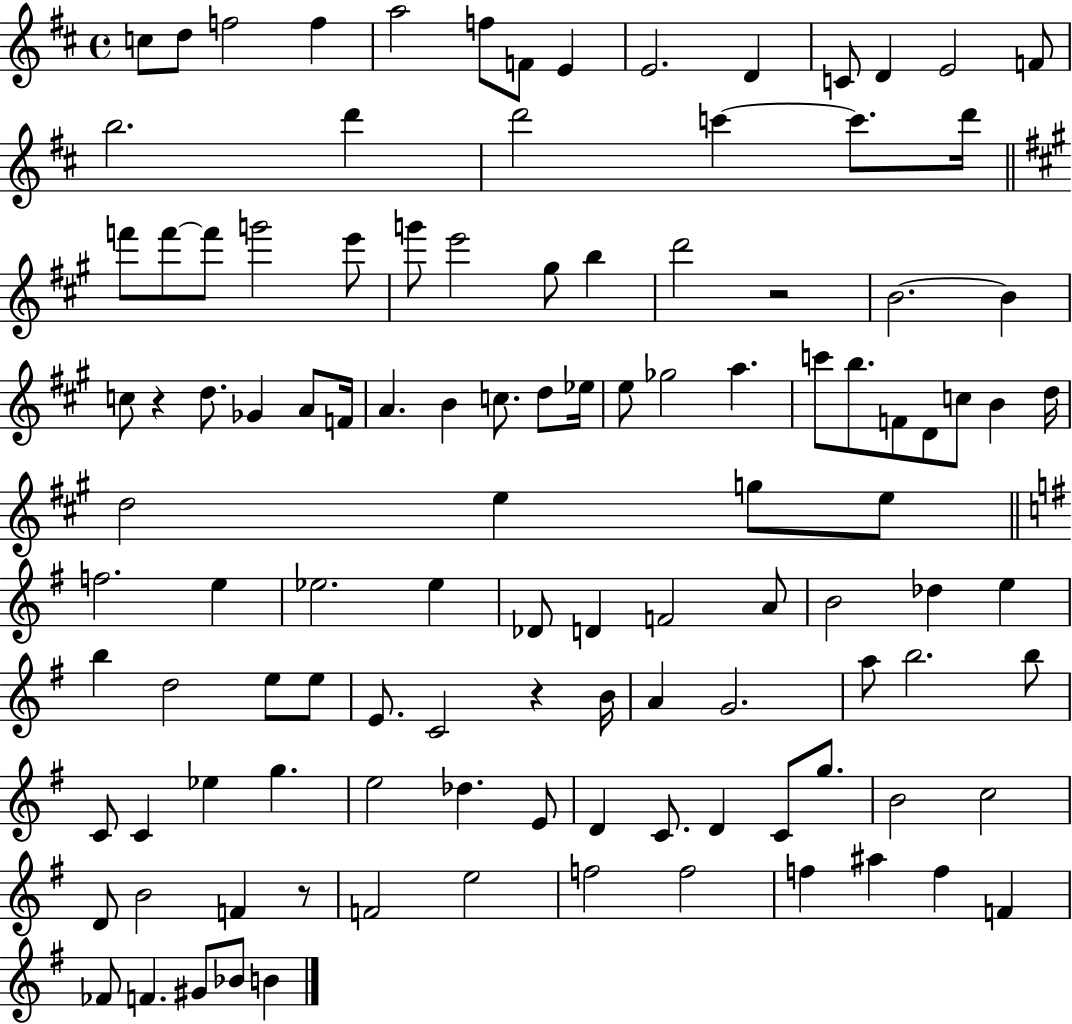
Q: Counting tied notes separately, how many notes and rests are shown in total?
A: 113